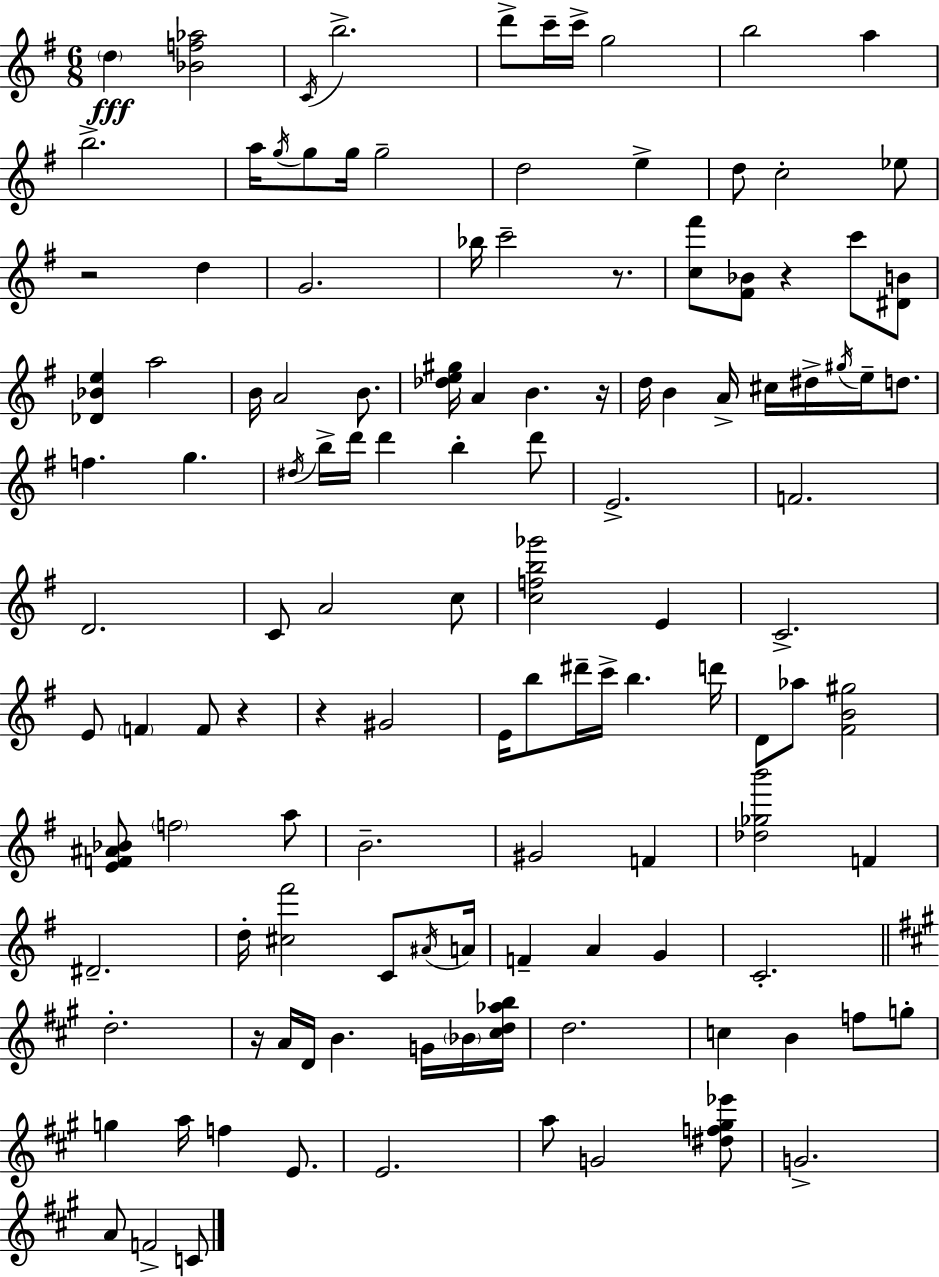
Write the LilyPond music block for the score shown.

{
  \clef treble
  \numericTimeSignature
  \time 6/8
  \key e \minor
  \parenthesize d''4\fff <bes' f'' aes''>2 | \acciaccatura { c'16 } b''2.-> | d'''8-> c'''16-- c'''16-> g''2 | b''2 a''4 | \break b''2.-> | a''16 \acciaccatura { g''16 } g''8 g''16 g''2-- | d''2 e''4-> | d''8 c''2-. ees''8 | \break r2 d''4 | g'2. | bes''16 c'''2-- r8. | <c'' fis'''>8 <fis' bes'>8 r4 c'''8 <dis' b'>8 | \break <des' bes' e''>4 a''2 | b'16 a'2 b'8. | <des'' e'' gis''>16 a'4 b'4. r16 | d''16 b'4 a'16-> cis''16 dis''16-> \acciaccatura { gis''16 } e''16-- d''8. | \break f''4. g''4. | \acciaccatura { dis''16 } b''16-> d'''16 d'''4 b''4-. d'''8 | e'2.-> | f'2. | \break d'2. | c'8 a'2 c''8 | <c'' f'' b'' ges'''>2 e'4 | c'2.-> | \break e'8 \parenthesize f'4 f'8 r4 | r4 gis'2 | e'16 b''8 dis'''16-- c'''16-> b''4. d'''16 | d'8 aes''8 <fis' b' gis''>2 | \break <e' f' ais' bes'>8 \parenthesize f''2 a''8 | b'2.-- | gis'2 f'4 | <des'' ges'' b'''>2 f'4 | \break dis'2.-- | d''16-. <cis'' fis'''>2 c'8 \acciaccatura { ais'16 } a'16 | f'4-- a'4 g'4 | c'2.-. | \break \bar "||" \break \key a \major d''2.-. | r16 a'16 d'16 b'4. g'16 \parenthesize bes'16 <cis'' d'' aes'' b''>16 | d''2. | c''4 b'4 f''8 g''8-. | \break g''4 a''16 f''4 e'8. | e'2. | a''8 g'2 <dis'' f'' gis'' ees'''>8 | g'2.-> | \break a'8 f'2-> c'8 | \bar "|."
}